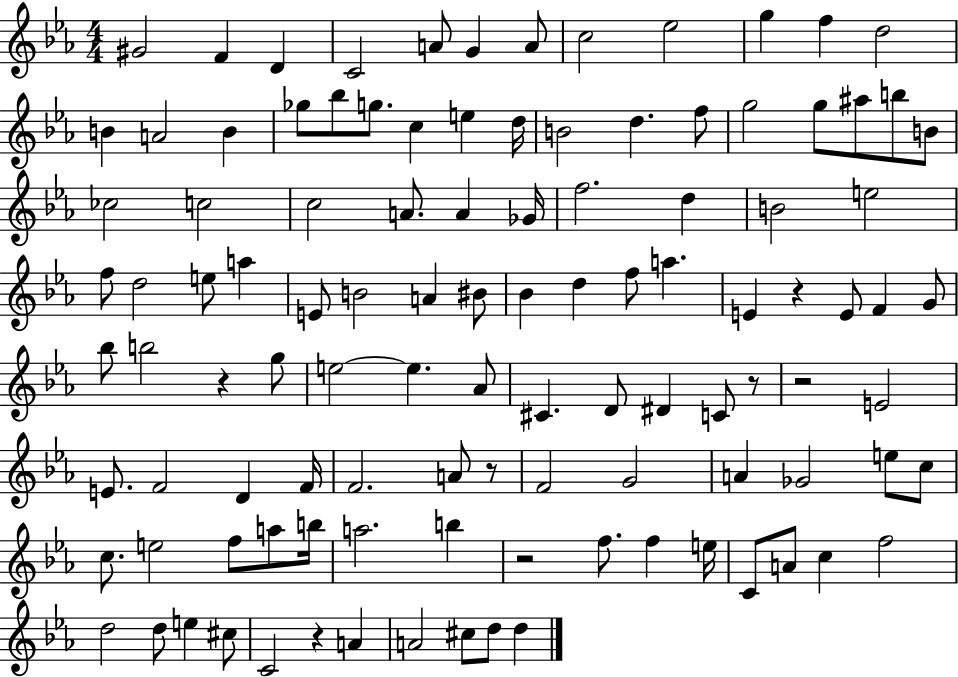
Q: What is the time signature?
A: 4/4